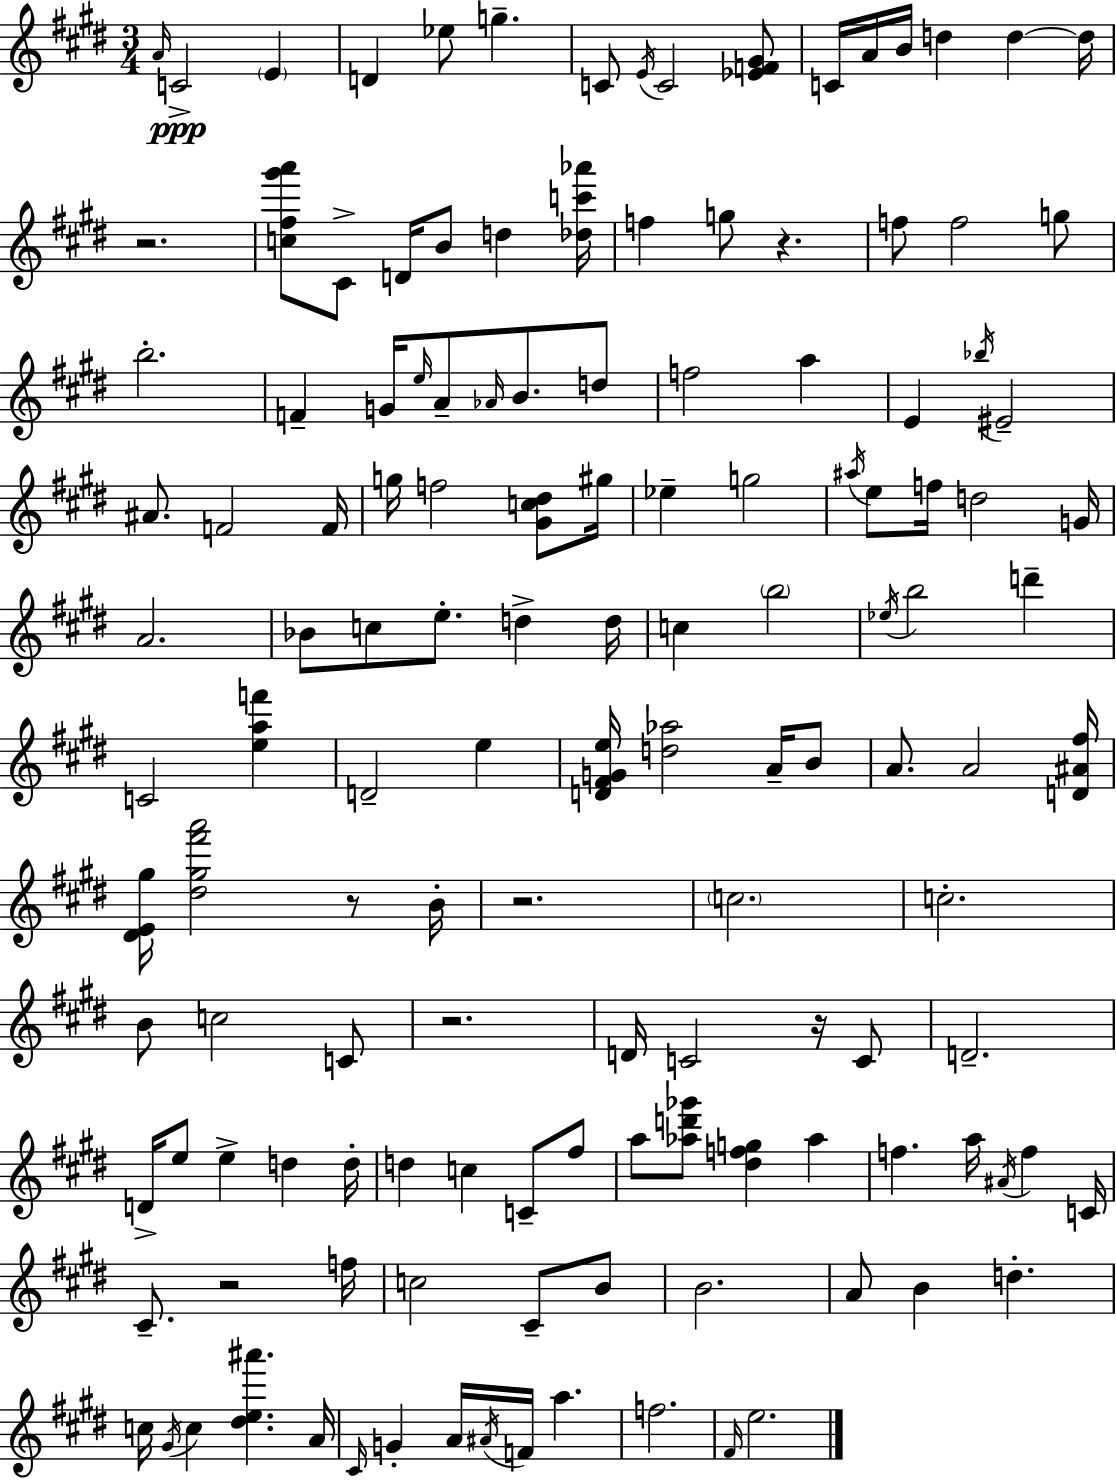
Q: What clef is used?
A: treble